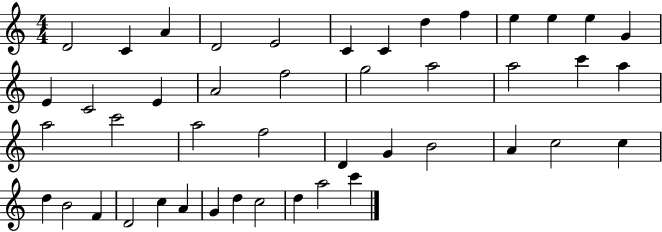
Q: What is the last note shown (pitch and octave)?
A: C6